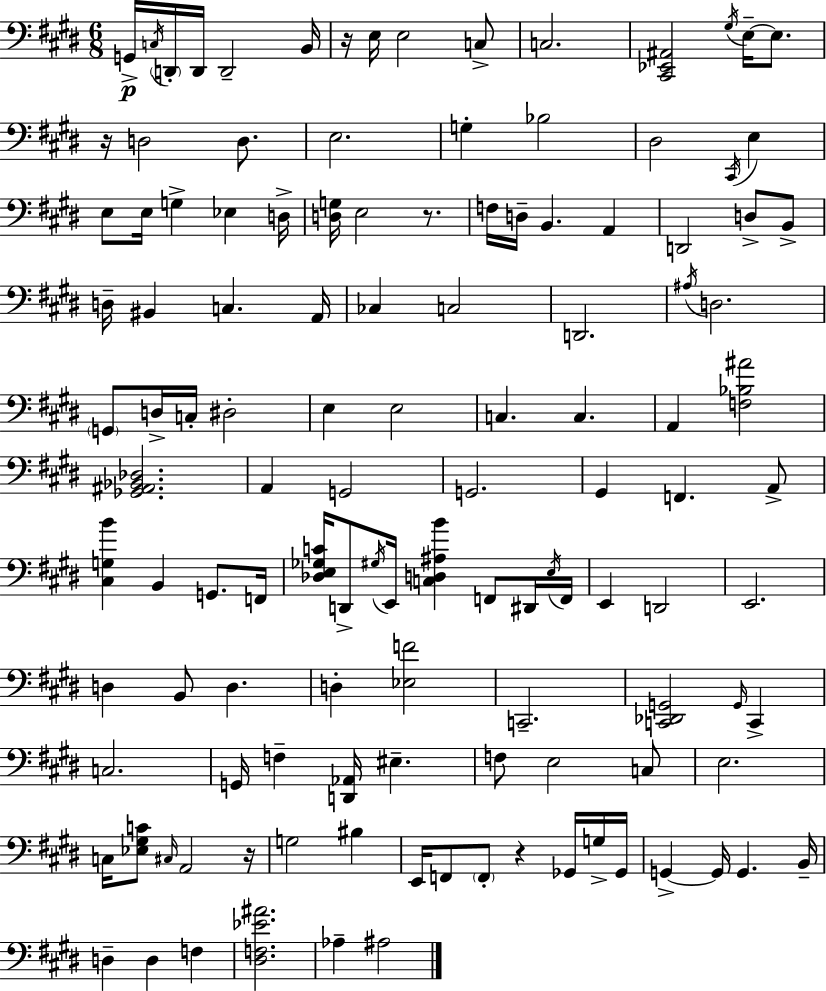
G2/s {C3/s} D2/s D2/s D2/h B2/s R/s E3/s E3/h C3/e C3/h. [C#2,Eb2,A#2]/h {G#3/s} E3/s E3/e. R/s D3/h D3/e. E3/h. G3/q Bb3/h D#3/h {C#2/s} E3/q E3/e E3/s G3/q Eb3/q D3/s [D3,G3]/s E3/h R/e. F3/s D3/s B2/q. A2/q D2/h D3/e B2/e D3/s B#2/q C3/q. A2/s Cb3/q C3/h D2/h. {A#3/s} D3/h. G2/e D3/s C3/s D#3/h E3/q E3/h C3/q. C3/q. A2/q [F3,Bb3,A#4]/h [Gb2,A#2,Bb2,Db3]/h. A2/q G2/h G2/h. G#2/q F2/q. A2/e [C#3,G3,B4]/q B2/q G2/e. F2/s [Db3,E3,Gb3,C4]/s D2/e {G#3/s} E2/s [C3,D3,A#3,B4]/q F2/e D#2/s {E3/s} F2/s E2/q D2/h E2/h. D3/q B2/e D3/q. D3/q [Eb3,F4]/h C2/h. [C2,Db2,G2]/h {G2/s} C2/q C3/h. G2/s F3/q [D2,Ab2]/s E#3/q. F3/e E3/h C3/e E3/h. C3/s [Eb3,G#3,C4]/e {C#3/s} A2/h R/s G3/h B#3/q E2/s F2/e F2/e R/q Gb2/s G3/s Gb2/s G2/q G2/s G2/q. B2/s D3/q D3/q F3/q [D#3,F3,Eb4,A#4]/h. Ab3/q A#3/h